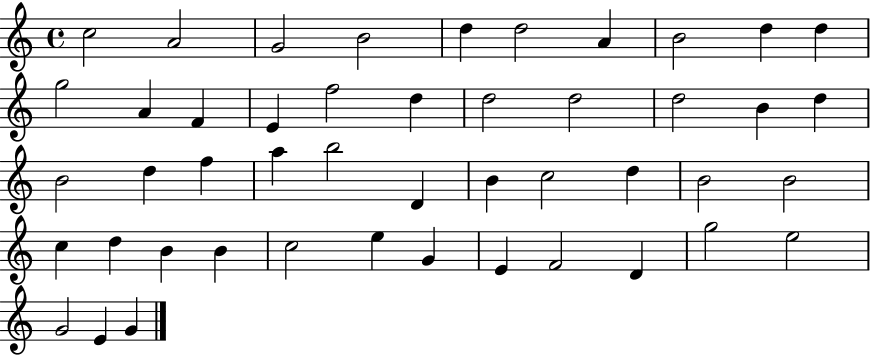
C5/h A4/h G4/h B4/h D5/q D5/h A4/q B4/h D5/q D5/q G5/h A4/q F4/q E4/q F5/h D5/q D5/h D5/h D5/h B4/q D5/q B4/h D5/q F5/q A5/q B5/h D4/q B4/q C5/h D5/q B4/h B4/h C5/q D5/q B4/q B4/q C5/h E5/q G4/q E4/q F4/h D4/q G5/h E5/h G4/h E4/q G4/q